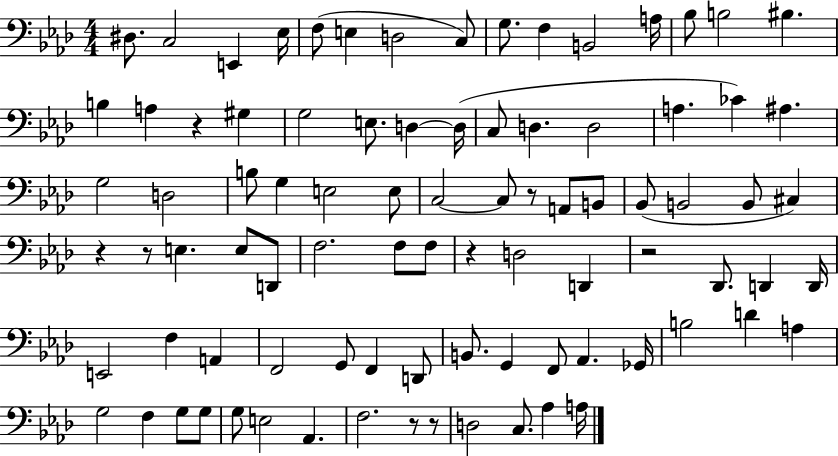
D#3/e. C3/h E2/q Eb3/s F3/e E3/q D3/h C3/e G3/e. F3/q B2/h A3/s Bb3/e B3/h B#3/q. B3/q A3/q R/q G#3/q G3/h E3/e. D3/q D3/s C3/e D3/q. D3/h A3/q. Cb4/q A#3/q. G3/h D3/h B3/e G3/q E3/h E3/e C3/h C3/e R/e A2/e B2/e Bb2/e B2/h B2/e C#3/q R/q R/e E3/q. E3/e D2/e F3/h. F3/e F3/e R/q D3/h D2/q R/h Db2/e. D2/q D2/s E2/h F3/q A2/q F2/h G2/e F2/q D2/e B2/e. G2/q F2/e Ab2/q. Gb2/s B3/h D4/q A3/q G3/h F3/q G3/e G3/e G3/e E3/h Ab2/q. F3/h. R/e R/e D3/h C3/e. Ab3/q A3/s